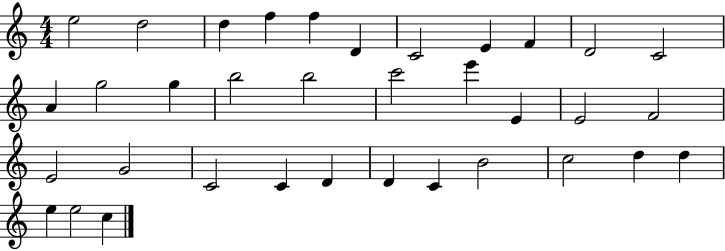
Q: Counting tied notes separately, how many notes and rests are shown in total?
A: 35